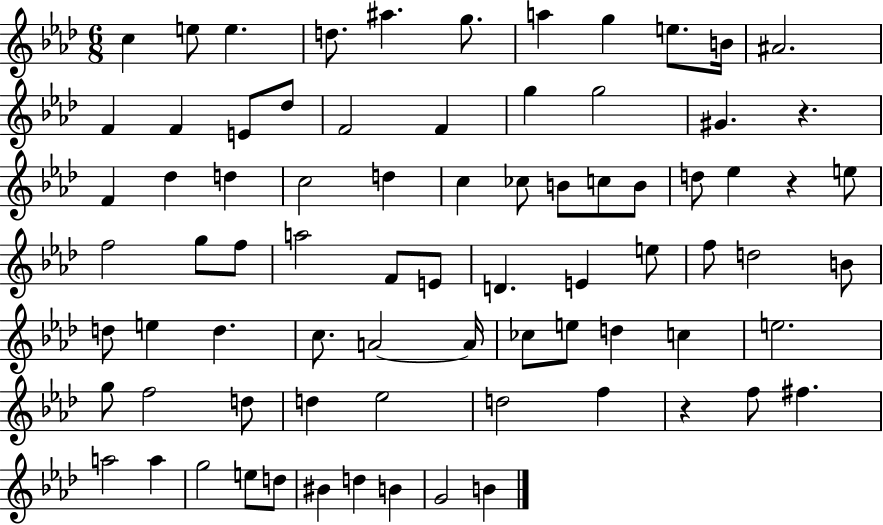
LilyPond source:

{
  \clef treble
  \numericTimeSignature
  \time 6/8
  \key aes \major
  c''4 e''8 e''4. | d''8. ais''4. g''8. | a''4 g''4 e''8. b'16 | ais'2. | \break f'4 f'4 e'8 des''8 | f'2 f'4 | g''4 g''2 | gis'4. r4. | \break f'4 des''4 d''4 | c''2 d''4 | c''4 ces''8 b'8 c''8 b'8 | d''8 ees''4 r4 e''8 | \break f''2 g''8 f''8 | a''2 f'8 e'8 | d'4. e'4 e''8 | f''8 d''2 b'8 | \break d''8 e''4 d''4. | c''8. a'2~ a'16 | ces''8 e''8 d''4 c''4 | e''2. | \break g''8 f''2 d''8 | d''4 ees''2 | d''2 f''4 | r4 f''8 fis''4. | \break a''2 a''4 | g''2 e''8 d''8 | bis'4 d''4 b'4 | g'2 b'4 | \break \bar "|."
}